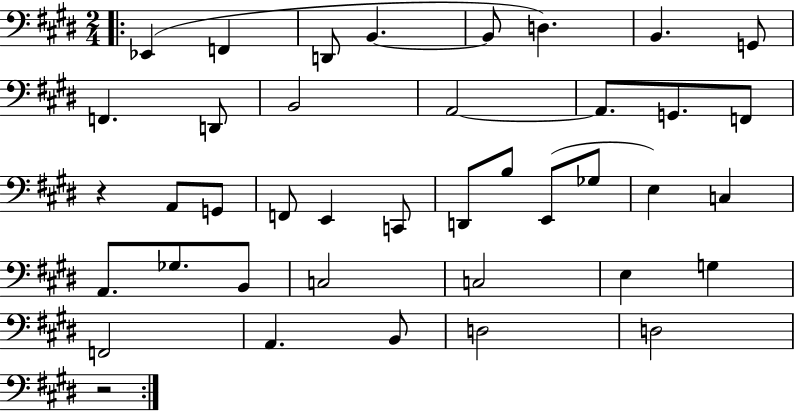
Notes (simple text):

Eb2/q F2/q D2/e B2/q. B2/e D3/q. B2/q. G2/e F2/q. D2/e B2/h A2/h A2/e. G2/e. F2/e R/q A2/e G2/e F2/e E2/q C2/e D2/e B3/e E2/e Gb3/e E3/q C3/q A2/e. Gb3/e. B2/e C3/h C3/h E3/q G3/q F2/h A2/q. B2/e D3/h D3/h R/h